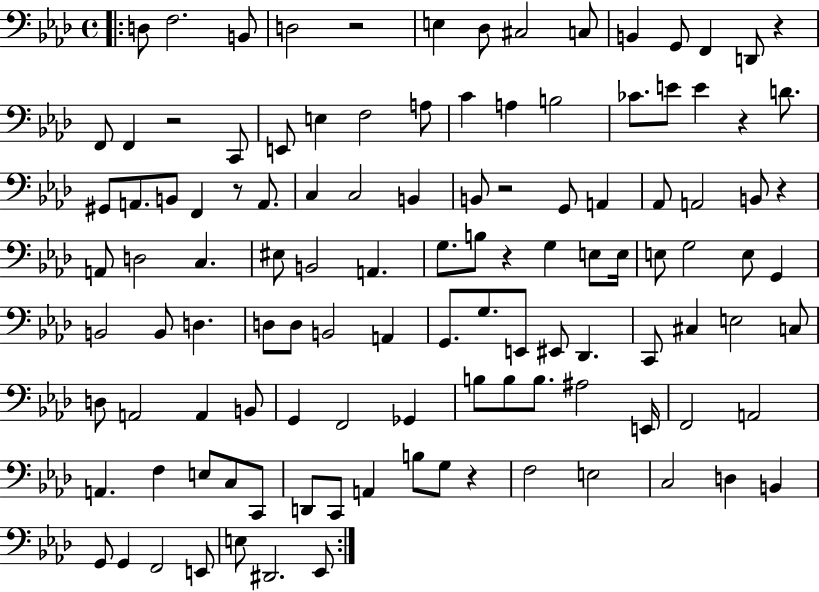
X:1
T:
M:C
L:1/8
K:Ab clef=bass
|: =D, F,6 =B,, | =D,4 z4 | =E,2 D, ^C,4 =C, | =B,,2 G,, F,,2 =D,, z2 |
F,, F,,2 z4 C,, | =E,, =E,2 F,4 =A, | C2 =A,2 =B,4 | _C3/2 =E =E2 z2 =D3/2 |
^G,, =A,,3/2 =B,, F,,2 z =A,,3/2 | C,2 C,4 =B,,2 | =B,, z4 G,, =A,,2 | A,, =A,,4 =B,, z2 |
=A,, =D,4 C,3 | ^E, =B,,4 =A,,3 | G,3/2 =B, z2 G,2 =E, =E,/2 | =E, G,4 =E, G,,2 |
=B,,4 =B,, =D,3 | =D, =D, =B,,4 =A,,2 | G,,3/2 G,3/2 =E,, ^E,, D,,3 | C,, ^C,2 =E,4 =C, |
=D, =A,,4 =A,,2 =B,, | G,,2 F,,4 _G,,2 | =B, =B, =B,3/2 ^A,4 =E,,/2 | F,,4 =A,,4 |
=A,,3 F,2 =E, C, C,, | =D,, C,, =A,,2 =B, G, z2 | F,4 =E,4 | C,4 =D,2 =B,,2 |
G,, G,,2 F,,4 =E,, | =E, ^D,,6 _E,, :|